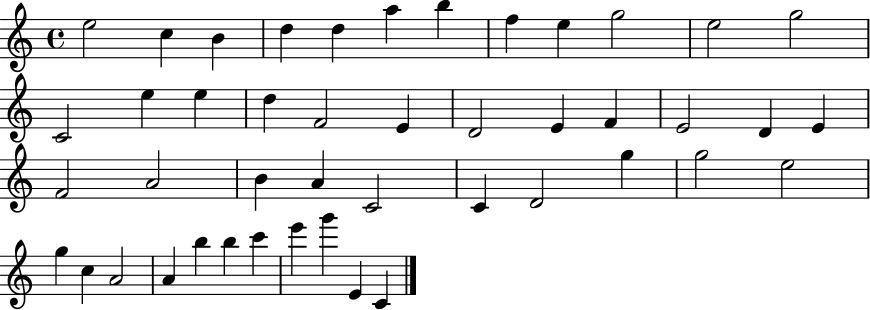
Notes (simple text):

E5/h C5/q B4/q D5/q D5/q A5/q B5/q F5/q E5/q G5/h E5/h G5/h C4/h E5/q E5/q D5/q F4/h E4/q D4/h E4/q F4/q E4/h D4/q E4/q F4/h A4/h B4/q A4/q C4/h C4/q D4/h G5/q G5/h E5/h G5/q C5/q A4/h A4/q B5/q B5/q C6/q E6/q G6/q E4/q C4/q